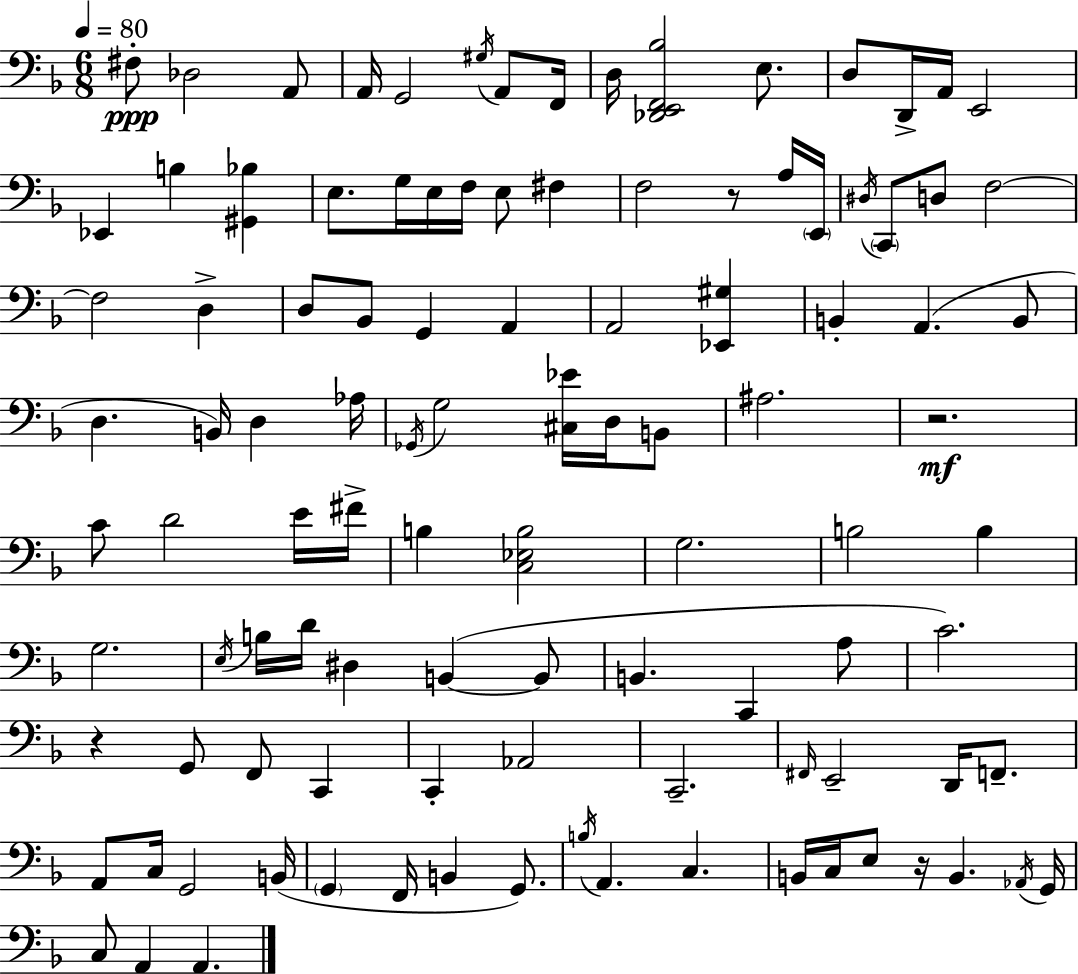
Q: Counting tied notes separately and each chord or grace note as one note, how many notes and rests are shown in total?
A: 106